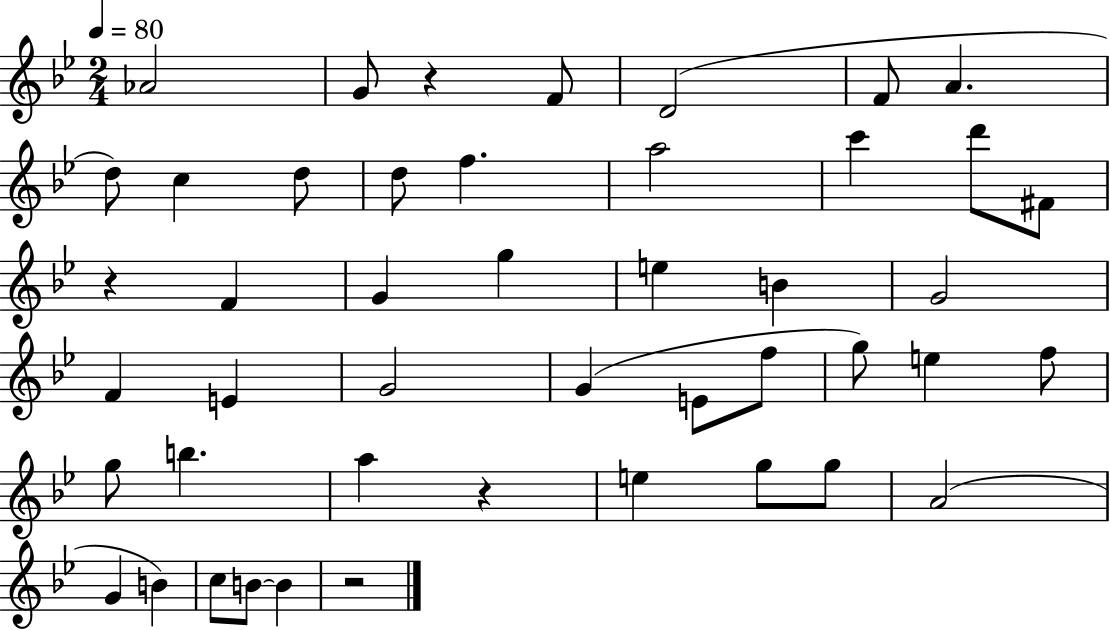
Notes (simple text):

Ab4/h G4/e R/q F4/e D4/h F4/e A4/q. D5/e C5/q D5/e D5/e F5/q. A5/h C6/q D6/e F#4/e R/q F4/q G4/q G5/q E5/q B4/q G4/h F4/q E4/q G4/h G4/q E4/e F5/e G5/e E5/q F5/e G5/e B5/q. A5/q R/q E5/q G5/e G5/e A4/h G4/q B4/q C5/e B4/e B4/q R/h